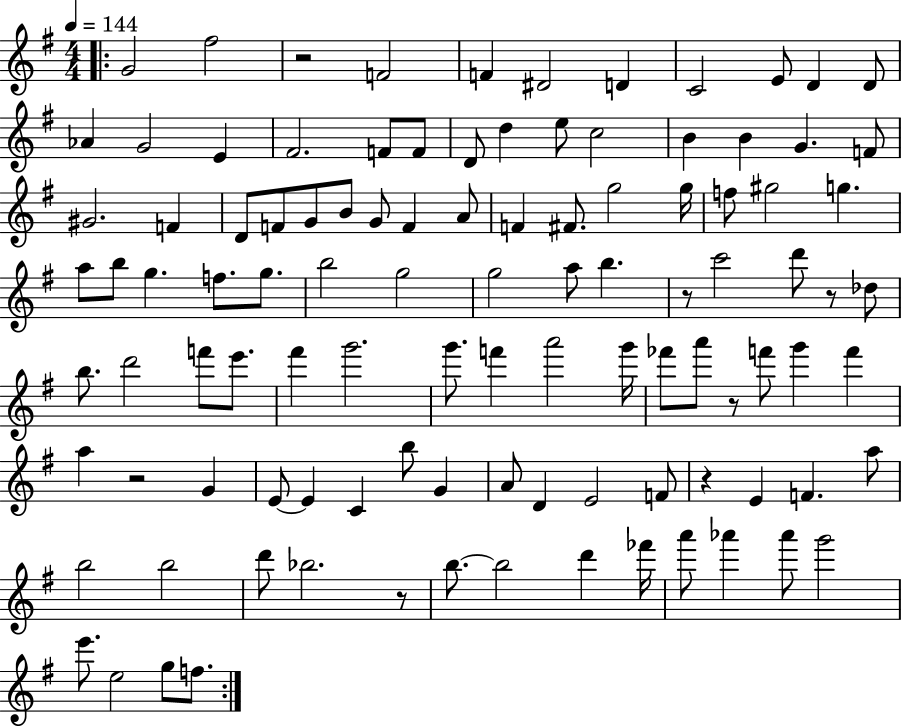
{
  \clef treble
  \numericTimeSignature
  \time 4/4
  \key g \major
  \tempo 4 = 144
  \repeat volta 2 { \bar ".|:" g'2 fis''2 | r2 f'2 | f'4 dis'2 d'4 | c'2 e'8 d'4 d'8 | \break aes'4 g'2 e'4 | fis'2. f'8 f'8 | d'8 d''4 e''8 c''2 | b'4 b'4 g'4. f'8 | \break gis'2. f'4 | d'8 f'8 g'8 b'8 g'8 f'4 a'8 | f'4 fis'8. g''2 g''16 | f''8 gis''2 g''4. | \break a''8 b''8 g''4. f''8. g''8. | b''2 g''2 | g''2 a''8 b''4. | r8 c'''2 d'''8 r8 des''8 | \break b''8. d'''2 f'''8 e'''8. | fis'''4 g'''2. | g'''8. f'''4 a'''2 g'''16 | fes'''8 a'''8 r8 f'''8 g'''4 f'''4 | \break a''4 r2 g'4 | e'8~ e'4 c'4 b''8 g'4 | a'8 d'4 e'2 f'8 | r4 e'4 f'4. a''8 | \break b''2 b''2 | d'''8 bes''2. r8 | b''8.~ b''2 d'''4 fes'''16 | a'''8 aes'''4 aes'''8 g'''2 | \break e'''8. e''2 g''8 f''8. | }
}